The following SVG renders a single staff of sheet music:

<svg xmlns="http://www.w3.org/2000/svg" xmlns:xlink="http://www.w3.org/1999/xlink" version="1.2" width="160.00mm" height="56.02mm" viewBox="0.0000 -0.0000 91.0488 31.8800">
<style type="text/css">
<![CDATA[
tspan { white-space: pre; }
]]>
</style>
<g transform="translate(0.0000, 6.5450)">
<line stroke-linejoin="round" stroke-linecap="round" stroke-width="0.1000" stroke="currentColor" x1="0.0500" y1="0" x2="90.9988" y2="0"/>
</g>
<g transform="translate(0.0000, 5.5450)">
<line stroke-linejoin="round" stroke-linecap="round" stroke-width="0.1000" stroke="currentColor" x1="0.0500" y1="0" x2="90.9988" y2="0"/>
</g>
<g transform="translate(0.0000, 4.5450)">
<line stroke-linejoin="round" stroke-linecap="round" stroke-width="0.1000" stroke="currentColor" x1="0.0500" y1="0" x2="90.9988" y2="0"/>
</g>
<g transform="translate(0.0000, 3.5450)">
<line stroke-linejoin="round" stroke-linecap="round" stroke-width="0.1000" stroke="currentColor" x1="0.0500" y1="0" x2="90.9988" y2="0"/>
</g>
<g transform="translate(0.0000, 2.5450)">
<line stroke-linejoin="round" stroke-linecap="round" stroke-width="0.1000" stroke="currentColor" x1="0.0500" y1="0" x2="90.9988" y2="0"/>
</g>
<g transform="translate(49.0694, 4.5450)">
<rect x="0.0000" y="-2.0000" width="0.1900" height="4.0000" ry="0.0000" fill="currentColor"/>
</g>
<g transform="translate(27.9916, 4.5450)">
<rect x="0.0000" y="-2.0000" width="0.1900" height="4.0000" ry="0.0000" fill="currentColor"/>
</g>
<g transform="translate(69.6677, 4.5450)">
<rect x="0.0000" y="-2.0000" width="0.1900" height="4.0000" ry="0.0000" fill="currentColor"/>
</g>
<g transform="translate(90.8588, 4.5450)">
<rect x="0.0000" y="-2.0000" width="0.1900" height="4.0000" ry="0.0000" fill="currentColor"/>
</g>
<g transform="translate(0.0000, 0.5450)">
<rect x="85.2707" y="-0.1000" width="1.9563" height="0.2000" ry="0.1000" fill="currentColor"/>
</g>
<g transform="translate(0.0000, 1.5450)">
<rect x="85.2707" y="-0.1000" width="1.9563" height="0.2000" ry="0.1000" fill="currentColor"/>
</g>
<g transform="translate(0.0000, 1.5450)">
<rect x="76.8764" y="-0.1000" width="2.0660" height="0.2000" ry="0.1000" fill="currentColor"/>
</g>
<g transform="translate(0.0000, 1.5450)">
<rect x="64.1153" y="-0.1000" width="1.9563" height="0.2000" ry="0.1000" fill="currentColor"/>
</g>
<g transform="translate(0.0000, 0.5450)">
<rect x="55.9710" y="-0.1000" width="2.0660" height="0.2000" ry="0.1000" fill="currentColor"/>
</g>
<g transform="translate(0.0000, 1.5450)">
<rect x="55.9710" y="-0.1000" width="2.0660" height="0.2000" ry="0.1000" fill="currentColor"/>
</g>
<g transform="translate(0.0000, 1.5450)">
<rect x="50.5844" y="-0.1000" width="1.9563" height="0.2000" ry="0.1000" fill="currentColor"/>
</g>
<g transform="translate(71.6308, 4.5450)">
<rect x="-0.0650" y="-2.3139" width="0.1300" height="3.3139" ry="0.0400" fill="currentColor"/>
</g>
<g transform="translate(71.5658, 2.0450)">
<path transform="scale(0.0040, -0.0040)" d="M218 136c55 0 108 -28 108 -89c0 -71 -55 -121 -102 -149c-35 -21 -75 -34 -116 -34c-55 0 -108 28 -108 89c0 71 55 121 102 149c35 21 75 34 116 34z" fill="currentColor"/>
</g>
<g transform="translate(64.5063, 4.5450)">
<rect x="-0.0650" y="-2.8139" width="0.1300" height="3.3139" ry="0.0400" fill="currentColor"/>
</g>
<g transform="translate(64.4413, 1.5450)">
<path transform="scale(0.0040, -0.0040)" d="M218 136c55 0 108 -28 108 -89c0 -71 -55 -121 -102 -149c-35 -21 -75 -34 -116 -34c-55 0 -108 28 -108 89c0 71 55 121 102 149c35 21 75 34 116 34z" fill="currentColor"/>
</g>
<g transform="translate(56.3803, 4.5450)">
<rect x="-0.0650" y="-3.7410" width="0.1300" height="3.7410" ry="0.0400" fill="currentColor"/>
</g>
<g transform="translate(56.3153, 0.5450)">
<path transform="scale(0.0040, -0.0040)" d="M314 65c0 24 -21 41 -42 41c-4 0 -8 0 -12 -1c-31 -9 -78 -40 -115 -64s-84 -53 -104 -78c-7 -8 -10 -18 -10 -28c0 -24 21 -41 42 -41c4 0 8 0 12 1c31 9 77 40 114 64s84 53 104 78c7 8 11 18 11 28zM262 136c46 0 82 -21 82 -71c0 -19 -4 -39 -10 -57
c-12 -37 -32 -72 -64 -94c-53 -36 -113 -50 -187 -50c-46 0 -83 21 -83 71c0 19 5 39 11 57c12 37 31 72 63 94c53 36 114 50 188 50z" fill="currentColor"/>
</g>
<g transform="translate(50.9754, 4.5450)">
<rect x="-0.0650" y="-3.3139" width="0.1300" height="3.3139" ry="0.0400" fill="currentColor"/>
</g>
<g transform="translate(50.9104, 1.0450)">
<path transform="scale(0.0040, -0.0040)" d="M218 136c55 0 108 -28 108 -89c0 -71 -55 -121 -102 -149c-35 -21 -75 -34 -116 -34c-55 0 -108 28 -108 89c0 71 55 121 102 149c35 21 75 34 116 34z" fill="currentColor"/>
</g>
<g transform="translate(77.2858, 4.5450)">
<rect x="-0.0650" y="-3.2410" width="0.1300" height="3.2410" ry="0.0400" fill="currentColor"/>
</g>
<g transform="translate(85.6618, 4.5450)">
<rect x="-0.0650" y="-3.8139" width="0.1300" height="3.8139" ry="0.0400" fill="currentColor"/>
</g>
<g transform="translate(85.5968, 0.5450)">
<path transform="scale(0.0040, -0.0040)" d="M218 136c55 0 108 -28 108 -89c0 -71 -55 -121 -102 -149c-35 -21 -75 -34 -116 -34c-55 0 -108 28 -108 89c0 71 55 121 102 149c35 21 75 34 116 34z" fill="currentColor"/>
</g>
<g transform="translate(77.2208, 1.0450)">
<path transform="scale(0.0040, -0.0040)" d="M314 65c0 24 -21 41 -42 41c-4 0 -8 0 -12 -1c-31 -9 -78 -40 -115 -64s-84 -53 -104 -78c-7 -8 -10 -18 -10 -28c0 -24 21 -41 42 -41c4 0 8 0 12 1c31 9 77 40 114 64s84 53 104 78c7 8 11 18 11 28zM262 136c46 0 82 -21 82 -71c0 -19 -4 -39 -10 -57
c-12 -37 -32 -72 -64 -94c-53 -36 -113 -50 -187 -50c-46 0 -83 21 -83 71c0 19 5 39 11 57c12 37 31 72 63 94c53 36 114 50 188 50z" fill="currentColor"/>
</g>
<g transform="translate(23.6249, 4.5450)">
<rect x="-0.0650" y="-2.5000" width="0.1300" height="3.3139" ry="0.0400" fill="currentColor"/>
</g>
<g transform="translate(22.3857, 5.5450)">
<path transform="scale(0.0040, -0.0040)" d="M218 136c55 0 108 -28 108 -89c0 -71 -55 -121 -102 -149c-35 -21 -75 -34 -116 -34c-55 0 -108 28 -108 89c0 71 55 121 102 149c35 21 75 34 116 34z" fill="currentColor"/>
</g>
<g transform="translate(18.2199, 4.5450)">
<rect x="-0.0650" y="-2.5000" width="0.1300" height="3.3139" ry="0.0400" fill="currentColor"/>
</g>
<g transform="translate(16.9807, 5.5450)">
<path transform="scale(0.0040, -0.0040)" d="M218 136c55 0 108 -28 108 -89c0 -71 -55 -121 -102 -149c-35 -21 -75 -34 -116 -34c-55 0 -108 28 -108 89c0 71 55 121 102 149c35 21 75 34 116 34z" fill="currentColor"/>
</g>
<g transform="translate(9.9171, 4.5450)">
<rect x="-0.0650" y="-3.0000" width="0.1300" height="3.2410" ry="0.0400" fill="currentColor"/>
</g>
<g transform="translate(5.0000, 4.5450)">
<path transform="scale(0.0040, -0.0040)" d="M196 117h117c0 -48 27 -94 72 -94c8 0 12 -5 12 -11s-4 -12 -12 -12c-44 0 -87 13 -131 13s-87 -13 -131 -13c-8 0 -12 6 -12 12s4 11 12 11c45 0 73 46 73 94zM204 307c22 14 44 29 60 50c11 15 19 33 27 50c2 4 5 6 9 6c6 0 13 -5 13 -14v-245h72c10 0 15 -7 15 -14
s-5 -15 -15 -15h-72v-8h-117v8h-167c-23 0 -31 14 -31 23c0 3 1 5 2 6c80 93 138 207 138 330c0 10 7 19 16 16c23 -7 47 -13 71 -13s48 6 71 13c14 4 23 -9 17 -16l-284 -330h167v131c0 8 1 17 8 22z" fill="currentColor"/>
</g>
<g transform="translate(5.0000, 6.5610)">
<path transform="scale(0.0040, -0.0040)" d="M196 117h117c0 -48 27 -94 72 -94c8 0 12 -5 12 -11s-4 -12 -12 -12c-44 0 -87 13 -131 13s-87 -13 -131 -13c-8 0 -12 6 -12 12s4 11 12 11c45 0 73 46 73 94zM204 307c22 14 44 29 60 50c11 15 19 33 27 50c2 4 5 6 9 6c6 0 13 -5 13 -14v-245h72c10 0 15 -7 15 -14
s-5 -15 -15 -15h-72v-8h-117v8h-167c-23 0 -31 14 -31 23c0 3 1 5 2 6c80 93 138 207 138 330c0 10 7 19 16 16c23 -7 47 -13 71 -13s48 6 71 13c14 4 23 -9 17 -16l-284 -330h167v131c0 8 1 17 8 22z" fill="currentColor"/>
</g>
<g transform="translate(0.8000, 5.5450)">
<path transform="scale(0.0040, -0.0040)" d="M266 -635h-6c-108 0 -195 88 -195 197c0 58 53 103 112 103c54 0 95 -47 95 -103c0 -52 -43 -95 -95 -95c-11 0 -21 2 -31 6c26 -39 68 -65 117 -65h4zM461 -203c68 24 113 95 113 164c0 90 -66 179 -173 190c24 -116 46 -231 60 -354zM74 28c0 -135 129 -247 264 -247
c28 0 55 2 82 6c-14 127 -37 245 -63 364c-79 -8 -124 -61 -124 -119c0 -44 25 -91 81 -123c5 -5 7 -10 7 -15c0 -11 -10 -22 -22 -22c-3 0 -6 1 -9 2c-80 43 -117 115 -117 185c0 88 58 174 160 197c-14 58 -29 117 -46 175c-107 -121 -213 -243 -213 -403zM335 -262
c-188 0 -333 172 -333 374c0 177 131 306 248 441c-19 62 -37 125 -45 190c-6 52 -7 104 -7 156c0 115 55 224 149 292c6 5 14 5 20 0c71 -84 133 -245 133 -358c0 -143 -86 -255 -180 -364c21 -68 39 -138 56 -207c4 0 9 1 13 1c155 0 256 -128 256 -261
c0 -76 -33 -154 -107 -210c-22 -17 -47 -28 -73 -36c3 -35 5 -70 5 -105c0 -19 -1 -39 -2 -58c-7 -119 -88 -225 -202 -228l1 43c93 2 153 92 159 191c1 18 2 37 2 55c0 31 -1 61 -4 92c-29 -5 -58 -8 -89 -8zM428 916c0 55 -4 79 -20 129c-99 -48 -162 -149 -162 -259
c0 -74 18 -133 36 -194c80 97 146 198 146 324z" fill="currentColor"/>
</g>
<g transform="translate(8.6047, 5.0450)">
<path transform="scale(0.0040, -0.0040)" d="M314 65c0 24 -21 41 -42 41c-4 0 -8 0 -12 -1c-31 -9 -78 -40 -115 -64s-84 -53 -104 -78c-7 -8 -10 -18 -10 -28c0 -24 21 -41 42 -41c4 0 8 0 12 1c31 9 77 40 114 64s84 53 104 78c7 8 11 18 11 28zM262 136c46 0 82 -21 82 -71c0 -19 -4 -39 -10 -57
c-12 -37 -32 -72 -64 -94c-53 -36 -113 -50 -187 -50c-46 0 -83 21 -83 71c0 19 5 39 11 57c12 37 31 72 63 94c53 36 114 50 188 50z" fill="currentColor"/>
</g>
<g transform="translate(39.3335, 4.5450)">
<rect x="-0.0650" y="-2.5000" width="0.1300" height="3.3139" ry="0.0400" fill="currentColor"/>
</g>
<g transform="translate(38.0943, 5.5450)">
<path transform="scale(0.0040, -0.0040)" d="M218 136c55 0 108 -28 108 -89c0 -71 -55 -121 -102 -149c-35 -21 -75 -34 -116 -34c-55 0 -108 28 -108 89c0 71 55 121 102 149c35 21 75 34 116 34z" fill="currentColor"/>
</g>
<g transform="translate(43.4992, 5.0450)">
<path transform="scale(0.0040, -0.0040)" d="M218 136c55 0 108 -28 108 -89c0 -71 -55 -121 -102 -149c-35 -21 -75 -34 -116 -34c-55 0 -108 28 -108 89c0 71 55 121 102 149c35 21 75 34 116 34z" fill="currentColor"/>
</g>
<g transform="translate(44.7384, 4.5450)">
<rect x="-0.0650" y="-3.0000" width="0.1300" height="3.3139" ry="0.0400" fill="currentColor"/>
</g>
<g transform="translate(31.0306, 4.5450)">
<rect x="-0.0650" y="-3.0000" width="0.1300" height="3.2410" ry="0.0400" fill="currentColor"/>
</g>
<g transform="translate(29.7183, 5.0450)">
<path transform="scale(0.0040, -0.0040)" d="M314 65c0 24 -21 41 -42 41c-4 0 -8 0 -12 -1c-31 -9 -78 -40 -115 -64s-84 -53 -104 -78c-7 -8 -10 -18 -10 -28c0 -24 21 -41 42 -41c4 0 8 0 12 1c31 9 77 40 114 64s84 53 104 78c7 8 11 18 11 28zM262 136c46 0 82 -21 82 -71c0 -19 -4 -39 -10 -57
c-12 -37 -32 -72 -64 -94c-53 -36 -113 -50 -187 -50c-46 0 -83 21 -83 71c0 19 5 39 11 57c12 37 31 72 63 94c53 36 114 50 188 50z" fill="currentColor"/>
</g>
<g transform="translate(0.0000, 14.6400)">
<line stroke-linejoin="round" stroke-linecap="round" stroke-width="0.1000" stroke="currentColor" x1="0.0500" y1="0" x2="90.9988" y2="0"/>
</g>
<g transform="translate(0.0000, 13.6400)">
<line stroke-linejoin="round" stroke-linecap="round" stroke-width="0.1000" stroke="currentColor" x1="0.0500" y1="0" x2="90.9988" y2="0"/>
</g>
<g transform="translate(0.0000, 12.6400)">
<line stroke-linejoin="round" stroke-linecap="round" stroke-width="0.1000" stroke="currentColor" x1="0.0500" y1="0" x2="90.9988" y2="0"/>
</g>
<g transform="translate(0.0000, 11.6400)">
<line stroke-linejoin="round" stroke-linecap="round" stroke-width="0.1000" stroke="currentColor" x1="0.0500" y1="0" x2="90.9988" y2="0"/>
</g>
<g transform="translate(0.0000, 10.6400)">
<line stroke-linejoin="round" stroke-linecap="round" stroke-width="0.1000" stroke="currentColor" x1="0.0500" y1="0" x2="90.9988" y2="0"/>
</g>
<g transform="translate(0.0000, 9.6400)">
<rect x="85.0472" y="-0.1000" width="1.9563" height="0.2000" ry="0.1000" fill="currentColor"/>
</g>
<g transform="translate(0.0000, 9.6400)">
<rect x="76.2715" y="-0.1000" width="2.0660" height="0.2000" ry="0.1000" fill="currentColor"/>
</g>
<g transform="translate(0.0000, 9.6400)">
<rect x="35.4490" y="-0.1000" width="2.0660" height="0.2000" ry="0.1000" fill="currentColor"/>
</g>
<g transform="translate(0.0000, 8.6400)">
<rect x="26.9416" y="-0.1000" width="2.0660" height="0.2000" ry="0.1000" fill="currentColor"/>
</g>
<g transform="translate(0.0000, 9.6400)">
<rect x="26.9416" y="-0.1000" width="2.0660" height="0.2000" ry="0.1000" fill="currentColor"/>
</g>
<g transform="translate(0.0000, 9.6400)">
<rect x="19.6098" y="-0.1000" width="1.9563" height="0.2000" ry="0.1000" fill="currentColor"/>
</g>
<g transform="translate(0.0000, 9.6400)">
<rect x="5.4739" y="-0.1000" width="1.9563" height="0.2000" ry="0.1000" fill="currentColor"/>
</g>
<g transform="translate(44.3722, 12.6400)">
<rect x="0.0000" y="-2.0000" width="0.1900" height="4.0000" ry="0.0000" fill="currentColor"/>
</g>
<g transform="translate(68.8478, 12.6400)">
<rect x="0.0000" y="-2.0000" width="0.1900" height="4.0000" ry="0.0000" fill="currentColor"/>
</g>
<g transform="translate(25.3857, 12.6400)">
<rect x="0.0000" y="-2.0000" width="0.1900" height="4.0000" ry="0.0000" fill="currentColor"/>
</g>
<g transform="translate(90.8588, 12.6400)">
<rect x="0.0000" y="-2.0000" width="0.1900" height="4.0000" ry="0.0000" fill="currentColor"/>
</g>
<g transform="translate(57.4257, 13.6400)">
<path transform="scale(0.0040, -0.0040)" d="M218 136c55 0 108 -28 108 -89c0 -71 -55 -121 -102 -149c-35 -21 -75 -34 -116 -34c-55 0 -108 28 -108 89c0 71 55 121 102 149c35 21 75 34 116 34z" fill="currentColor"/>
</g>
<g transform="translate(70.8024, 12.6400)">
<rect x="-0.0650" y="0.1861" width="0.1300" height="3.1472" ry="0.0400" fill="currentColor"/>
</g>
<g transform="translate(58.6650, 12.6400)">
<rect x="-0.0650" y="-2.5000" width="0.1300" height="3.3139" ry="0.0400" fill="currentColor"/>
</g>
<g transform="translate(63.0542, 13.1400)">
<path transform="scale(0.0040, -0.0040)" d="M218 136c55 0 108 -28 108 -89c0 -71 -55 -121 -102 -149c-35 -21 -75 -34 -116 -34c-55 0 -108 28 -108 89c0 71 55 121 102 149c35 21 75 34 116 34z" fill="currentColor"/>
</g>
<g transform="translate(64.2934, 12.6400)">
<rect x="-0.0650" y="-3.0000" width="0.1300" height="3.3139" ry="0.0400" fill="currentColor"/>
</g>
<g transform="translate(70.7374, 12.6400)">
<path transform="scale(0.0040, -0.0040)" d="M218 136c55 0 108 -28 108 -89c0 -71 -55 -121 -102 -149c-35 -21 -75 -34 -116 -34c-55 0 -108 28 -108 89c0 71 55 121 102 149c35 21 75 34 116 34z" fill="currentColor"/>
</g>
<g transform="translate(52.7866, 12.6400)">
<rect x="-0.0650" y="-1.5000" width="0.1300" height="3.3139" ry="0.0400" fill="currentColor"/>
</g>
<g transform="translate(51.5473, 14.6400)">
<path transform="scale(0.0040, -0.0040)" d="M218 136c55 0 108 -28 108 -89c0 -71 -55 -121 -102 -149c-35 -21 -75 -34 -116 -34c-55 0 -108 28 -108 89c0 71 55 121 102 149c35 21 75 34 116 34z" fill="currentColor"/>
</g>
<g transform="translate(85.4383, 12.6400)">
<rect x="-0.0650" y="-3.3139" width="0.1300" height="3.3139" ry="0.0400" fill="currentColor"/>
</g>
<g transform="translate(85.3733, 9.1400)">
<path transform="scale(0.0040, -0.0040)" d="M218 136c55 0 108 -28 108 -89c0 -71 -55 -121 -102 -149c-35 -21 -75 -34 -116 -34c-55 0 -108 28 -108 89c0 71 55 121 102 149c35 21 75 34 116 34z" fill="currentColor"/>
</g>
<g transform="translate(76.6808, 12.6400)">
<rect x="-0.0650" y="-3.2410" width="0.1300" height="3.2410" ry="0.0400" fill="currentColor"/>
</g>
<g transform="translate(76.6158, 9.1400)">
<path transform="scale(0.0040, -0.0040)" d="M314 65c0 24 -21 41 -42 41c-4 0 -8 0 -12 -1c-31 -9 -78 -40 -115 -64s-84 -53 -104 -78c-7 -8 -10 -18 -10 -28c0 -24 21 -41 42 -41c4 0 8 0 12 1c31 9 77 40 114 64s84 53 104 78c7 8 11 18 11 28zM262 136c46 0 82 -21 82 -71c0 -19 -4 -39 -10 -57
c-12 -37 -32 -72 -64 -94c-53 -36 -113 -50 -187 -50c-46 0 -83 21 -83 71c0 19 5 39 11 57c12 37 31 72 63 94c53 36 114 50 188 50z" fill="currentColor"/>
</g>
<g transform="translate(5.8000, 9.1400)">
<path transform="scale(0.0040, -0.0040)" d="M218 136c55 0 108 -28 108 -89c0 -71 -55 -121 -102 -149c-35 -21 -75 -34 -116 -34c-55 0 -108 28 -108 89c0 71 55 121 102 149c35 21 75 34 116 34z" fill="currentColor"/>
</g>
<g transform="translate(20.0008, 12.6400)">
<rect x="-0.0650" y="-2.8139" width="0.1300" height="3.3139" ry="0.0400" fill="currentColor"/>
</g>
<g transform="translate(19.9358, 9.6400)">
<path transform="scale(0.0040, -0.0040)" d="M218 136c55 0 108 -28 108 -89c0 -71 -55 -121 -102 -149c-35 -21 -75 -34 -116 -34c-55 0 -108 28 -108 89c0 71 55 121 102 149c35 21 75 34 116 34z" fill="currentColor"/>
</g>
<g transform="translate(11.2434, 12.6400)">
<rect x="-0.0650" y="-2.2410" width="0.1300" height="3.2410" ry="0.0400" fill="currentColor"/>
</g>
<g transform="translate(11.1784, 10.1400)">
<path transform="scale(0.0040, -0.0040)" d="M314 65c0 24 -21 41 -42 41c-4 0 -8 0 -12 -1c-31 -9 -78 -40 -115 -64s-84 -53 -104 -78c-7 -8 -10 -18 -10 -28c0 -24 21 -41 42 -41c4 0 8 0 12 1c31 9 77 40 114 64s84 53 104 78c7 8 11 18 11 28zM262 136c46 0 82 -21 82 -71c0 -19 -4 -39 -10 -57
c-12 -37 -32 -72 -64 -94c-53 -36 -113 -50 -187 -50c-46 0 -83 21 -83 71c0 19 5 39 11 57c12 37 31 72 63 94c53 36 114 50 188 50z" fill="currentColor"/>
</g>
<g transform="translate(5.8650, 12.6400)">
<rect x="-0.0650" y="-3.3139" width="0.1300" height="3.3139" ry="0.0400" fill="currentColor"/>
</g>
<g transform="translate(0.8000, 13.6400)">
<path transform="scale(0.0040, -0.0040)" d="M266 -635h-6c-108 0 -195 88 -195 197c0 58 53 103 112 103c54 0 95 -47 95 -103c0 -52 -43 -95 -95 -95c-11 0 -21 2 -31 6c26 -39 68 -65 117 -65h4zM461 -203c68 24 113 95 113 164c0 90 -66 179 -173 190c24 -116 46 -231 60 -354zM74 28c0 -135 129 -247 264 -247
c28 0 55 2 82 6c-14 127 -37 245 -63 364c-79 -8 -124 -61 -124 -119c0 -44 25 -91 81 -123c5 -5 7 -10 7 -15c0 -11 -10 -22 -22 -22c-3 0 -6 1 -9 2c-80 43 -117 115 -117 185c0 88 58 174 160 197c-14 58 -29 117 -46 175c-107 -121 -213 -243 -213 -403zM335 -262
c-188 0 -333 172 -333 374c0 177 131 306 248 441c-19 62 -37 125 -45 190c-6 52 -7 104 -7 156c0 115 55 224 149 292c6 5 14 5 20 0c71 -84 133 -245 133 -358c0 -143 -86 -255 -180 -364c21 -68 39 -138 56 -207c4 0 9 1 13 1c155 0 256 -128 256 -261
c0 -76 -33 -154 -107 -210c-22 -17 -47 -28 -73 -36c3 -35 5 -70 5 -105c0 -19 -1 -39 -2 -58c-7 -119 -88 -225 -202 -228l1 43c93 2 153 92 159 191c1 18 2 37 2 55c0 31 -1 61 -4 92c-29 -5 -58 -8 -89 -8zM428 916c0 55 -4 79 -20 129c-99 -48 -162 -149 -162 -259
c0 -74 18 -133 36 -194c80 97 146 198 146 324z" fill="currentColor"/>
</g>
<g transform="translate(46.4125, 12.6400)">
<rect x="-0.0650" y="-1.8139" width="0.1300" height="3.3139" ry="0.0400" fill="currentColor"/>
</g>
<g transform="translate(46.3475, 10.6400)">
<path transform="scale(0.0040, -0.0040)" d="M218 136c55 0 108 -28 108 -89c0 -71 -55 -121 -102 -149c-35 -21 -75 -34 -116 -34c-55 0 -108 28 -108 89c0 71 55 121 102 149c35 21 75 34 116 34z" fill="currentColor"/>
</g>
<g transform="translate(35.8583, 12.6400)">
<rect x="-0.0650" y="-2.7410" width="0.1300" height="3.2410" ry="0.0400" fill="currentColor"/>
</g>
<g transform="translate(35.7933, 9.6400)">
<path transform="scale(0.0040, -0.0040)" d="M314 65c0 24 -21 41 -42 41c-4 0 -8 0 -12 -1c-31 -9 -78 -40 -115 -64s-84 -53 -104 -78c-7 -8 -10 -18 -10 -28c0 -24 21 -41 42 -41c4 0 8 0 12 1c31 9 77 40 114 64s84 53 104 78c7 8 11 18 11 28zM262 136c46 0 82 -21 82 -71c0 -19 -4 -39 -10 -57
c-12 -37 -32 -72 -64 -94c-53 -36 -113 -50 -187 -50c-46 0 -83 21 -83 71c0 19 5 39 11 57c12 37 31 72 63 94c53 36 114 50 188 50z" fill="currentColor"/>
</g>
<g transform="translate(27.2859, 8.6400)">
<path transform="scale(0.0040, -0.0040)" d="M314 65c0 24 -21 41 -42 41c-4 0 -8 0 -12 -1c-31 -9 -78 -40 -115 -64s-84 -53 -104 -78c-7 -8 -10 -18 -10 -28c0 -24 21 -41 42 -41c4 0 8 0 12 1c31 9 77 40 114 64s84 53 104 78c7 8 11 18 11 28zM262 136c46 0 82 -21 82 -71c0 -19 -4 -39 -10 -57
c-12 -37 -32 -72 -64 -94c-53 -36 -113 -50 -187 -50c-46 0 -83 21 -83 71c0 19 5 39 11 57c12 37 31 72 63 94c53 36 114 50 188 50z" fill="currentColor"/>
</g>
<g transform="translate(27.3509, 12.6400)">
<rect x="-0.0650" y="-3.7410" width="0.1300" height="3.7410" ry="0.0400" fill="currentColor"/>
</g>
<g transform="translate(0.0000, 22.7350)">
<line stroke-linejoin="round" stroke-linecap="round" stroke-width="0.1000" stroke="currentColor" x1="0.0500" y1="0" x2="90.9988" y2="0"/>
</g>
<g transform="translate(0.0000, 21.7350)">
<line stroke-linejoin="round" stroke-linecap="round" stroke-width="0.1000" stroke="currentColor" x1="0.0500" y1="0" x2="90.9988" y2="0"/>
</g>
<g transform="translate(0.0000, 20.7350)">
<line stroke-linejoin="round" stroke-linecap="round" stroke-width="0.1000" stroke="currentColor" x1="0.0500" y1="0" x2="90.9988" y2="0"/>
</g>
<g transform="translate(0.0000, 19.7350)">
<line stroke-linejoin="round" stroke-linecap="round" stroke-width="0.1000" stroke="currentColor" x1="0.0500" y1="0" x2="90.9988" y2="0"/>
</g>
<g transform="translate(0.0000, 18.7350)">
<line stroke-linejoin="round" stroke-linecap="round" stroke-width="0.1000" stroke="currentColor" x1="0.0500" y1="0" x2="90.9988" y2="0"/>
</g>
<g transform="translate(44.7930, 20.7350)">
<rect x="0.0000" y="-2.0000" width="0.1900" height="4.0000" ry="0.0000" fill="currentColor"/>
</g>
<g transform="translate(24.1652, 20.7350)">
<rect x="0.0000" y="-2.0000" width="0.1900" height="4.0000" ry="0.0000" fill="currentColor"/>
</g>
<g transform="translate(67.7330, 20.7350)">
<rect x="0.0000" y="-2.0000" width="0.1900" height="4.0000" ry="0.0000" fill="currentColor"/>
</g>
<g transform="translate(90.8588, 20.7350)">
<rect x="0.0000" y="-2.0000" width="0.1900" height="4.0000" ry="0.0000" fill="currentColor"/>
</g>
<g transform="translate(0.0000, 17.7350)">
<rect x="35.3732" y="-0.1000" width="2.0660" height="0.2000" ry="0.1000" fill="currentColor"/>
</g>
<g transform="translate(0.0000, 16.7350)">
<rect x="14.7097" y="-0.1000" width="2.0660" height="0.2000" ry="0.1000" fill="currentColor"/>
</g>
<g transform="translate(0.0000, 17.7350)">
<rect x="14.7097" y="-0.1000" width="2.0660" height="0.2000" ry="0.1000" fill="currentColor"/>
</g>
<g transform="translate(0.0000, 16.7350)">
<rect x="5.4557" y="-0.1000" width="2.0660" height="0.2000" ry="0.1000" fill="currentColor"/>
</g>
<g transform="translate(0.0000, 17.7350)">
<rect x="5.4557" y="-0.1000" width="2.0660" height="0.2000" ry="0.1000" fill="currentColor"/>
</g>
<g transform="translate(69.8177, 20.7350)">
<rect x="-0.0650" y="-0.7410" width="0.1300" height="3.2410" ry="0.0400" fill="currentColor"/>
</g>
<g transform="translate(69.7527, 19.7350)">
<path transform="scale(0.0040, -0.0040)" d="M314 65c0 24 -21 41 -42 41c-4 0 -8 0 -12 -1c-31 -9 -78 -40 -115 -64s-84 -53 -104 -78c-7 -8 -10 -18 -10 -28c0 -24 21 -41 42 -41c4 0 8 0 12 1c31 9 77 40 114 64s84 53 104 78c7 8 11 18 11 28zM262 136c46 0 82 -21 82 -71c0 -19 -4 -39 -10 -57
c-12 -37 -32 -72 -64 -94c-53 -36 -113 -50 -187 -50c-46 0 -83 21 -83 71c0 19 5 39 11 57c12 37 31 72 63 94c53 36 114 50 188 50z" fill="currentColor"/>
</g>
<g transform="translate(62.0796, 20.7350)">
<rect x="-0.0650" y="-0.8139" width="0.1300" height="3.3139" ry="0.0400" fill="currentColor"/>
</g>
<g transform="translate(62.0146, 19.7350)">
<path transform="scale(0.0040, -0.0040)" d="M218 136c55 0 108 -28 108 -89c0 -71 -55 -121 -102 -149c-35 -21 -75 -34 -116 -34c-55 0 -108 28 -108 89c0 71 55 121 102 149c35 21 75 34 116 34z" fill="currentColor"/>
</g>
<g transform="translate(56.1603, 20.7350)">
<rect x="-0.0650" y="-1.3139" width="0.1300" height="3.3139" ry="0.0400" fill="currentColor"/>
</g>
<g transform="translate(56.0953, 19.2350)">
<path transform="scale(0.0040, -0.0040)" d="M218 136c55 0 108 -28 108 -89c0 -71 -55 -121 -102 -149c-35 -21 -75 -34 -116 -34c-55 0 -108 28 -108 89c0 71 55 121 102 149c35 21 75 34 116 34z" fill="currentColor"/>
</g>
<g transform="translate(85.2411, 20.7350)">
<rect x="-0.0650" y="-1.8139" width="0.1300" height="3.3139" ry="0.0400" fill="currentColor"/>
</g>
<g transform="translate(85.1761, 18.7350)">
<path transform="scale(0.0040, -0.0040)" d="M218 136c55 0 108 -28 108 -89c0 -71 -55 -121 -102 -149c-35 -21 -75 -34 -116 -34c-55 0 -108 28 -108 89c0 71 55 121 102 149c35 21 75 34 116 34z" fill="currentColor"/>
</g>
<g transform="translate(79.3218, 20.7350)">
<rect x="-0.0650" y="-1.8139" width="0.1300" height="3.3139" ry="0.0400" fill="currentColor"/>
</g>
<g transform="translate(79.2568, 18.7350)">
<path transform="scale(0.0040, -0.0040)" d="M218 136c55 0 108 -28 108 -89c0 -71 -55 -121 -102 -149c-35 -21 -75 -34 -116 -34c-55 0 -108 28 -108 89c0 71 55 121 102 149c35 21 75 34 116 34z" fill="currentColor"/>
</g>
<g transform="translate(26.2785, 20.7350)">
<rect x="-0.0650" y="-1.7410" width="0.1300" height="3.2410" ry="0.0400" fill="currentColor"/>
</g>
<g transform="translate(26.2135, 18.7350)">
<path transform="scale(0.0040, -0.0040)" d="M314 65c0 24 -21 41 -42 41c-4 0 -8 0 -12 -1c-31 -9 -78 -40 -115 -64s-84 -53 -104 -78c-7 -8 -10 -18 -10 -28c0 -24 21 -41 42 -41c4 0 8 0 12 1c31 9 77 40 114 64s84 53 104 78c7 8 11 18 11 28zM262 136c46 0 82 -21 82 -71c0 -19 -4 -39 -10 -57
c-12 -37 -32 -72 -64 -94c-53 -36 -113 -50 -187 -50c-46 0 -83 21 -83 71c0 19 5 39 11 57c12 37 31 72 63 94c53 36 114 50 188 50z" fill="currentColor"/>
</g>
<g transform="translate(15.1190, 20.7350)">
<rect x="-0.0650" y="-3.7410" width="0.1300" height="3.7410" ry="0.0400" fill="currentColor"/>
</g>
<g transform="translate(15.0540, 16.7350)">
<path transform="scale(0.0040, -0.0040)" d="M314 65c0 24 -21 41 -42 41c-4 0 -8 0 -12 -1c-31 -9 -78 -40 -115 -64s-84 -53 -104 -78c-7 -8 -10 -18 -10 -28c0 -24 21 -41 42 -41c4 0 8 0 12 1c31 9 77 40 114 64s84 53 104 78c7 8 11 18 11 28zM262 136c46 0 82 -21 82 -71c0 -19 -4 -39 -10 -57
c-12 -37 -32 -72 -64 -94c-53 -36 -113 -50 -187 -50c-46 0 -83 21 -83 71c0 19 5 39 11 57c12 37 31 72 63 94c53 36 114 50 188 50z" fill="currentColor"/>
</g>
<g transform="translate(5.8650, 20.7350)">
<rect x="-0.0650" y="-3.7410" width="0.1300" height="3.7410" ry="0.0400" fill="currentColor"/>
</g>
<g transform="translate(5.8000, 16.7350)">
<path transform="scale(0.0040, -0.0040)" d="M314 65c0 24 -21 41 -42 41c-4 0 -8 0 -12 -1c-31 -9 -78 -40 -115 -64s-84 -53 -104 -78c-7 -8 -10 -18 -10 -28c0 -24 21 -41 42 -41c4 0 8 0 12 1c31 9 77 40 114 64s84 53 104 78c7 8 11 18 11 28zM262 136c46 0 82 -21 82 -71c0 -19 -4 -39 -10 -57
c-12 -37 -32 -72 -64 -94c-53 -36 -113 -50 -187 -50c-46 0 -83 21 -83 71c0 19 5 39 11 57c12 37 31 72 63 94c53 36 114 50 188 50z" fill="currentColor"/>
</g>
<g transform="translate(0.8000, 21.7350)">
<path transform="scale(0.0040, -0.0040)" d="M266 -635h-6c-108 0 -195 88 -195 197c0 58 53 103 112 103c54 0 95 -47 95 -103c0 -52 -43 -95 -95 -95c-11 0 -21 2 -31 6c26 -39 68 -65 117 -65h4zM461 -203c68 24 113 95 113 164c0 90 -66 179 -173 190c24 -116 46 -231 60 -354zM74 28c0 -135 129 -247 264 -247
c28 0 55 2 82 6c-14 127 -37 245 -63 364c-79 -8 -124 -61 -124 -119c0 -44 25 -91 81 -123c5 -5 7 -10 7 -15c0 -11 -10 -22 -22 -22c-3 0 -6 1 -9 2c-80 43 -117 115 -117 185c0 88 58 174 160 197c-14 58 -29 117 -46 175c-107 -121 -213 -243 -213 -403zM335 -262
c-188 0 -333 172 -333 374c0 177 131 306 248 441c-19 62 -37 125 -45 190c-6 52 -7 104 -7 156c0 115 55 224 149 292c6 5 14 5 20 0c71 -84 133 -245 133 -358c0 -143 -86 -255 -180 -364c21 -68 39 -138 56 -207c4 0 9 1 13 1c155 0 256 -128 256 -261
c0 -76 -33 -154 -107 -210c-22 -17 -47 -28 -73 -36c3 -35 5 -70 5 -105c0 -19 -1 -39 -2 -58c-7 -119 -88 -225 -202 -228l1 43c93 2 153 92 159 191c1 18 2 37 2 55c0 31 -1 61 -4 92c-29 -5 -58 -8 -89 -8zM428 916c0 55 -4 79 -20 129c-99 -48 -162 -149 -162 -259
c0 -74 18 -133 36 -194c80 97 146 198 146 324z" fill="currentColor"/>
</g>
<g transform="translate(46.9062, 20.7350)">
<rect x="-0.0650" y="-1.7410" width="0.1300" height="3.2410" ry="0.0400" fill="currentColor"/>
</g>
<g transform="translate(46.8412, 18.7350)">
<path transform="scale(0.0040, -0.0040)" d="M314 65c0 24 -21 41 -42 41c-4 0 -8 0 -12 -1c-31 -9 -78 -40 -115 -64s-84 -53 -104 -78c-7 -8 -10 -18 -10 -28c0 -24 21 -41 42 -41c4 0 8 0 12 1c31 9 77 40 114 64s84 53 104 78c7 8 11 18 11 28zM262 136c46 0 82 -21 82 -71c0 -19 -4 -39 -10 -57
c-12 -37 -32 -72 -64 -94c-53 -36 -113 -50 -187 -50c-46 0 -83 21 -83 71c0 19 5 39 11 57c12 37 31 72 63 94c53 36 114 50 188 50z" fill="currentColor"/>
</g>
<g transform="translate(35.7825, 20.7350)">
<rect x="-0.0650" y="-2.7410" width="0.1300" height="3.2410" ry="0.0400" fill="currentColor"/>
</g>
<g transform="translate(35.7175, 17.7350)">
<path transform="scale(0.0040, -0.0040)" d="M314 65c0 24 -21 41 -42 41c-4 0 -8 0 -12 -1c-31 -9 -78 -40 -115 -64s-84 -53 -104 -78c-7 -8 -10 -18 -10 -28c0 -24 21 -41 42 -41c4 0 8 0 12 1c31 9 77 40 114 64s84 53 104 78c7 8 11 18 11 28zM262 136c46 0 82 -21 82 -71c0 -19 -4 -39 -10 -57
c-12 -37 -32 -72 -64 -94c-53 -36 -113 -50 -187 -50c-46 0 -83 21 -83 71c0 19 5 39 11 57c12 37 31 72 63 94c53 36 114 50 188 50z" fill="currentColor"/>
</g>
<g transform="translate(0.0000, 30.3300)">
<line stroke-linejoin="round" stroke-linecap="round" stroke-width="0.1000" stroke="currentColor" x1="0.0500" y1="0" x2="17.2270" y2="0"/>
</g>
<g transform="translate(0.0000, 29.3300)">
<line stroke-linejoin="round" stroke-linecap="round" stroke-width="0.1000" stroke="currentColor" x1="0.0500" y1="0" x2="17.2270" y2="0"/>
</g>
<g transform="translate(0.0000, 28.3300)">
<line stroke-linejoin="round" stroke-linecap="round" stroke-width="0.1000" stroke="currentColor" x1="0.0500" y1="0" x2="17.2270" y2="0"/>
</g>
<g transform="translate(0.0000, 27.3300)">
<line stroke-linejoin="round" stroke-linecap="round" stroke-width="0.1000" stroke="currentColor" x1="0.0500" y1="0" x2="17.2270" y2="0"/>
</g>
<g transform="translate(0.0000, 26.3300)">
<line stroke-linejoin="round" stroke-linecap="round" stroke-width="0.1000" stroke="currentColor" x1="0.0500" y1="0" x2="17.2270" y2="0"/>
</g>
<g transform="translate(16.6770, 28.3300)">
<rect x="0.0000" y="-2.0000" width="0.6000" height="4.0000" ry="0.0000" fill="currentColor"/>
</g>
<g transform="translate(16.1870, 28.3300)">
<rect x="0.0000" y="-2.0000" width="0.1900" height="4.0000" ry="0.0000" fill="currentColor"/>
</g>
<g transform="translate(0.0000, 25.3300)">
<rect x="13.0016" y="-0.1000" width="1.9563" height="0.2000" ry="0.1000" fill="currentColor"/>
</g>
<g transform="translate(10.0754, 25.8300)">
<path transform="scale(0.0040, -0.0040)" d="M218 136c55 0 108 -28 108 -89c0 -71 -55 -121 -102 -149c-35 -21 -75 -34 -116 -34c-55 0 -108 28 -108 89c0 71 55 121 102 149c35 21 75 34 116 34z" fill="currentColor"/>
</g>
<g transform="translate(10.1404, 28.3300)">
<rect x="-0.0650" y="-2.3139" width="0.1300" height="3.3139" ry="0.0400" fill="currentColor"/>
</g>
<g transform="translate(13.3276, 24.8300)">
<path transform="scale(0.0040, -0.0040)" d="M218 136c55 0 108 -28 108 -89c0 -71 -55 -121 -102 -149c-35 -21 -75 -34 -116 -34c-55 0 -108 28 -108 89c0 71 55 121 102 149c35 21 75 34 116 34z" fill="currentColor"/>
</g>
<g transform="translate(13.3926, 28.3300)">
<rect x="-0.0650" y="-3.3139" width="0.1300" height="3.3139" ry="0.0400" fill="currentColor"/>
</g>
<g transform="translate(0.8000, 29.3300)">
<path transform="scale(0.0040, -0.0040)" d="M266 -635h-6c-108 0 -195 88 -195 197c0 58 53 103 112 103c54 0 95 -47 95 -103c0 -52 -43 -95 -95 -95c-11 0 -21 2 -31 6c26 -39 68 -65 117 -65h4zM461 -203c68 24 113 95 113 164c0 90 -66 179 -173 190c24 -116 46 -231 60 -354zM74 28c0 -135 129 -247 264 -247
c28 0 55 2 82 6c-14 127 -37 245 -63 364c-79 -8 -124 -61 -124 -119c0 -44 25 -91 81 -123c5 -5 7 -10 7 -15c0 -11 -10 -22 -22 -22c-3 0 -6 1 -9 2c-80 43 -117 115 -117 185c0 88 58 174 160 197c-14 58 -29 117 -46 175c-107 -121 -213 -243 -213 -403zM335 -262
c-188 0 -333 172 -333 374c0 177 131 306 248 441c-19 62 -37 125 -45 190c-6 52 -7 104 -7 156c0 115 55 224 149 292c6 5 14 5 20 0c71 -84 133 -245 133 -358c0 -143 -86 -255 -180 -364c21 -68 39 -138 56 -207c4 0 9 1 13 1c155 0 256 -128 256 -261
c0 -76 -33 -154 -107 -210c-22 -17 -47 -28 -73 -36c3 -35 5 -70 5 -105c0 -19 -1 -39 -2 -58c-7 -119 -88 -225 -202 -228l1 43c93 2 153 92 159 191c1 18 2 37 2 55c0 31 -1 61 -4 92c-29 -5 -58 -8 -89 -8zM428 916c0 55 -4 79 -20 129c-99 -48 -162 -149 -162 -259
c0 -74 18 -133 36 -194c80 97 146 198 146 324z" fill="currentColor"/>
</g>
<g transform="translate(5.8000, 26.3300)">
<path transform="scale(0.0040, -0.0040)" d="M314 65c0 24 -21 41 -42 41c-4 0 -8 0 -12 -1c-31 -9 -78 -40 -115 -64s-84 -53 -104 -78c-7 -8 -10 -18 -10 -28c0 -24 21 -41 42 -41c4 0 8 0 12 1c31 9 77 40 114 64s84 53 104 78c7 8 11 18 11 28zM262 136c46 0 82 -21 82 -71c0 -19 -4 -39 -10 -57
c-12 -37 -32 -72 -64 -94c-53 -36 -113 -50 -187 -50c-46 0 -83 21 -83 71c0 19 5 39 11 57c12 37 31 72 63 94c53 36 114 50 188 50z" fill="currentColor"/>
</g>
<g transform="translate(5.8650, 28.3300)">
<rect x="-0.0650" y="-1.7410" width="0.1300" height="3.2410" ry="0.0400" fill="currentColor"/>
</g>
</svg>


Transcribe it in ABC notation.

X:1
T:
M:4/4
L:1/8
K:C
A4 G2 G2 | A4 G2 A2 | b2 c'4 a2 | g2 b4 c'2 |
b2 g4 a2 | c'4 a4 | f2 E2 G2 A2 | B2 b4 b2 |
c'4 c'4 | f4 a4 | f4 e2 d2 | d4 f2 f2 |
f4 g2 b2 |]